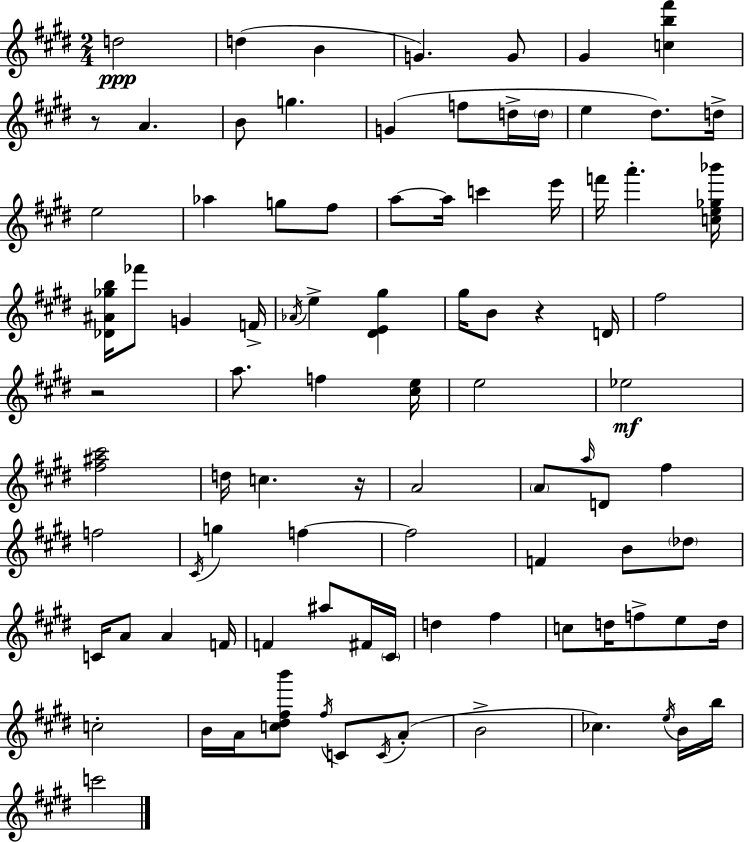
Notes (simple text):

D5/h D5/q B4/q G4/q. G4/e G#4/q [C5,B5,F#6]/q R/e A4/q. B4/e G5/q. G4/q F5/e D5/s D5/s E5/q D#5/e. D5/s E5/h Ab5/q G5/e F#5/e A5/e A5/s C6/q E6/s F6/s A6/q. [C5,E5,Gb5,Bb6]/s [Db4,A#4,Gb5,B5]/s Fb6/e G4/q F4/s {Ab4/s} E5/q [D#4,E4,G#5]/q G#5/s B4/e R/q D4/s F#5/h R/h A5/e. F5/q [C#5,E5]/s E5/h Eb5/h [F#5,A#5,C#6]/h D5/s C5/q. R/s A4/h A4/e {A5/s} D4/e F#5/q F5/h {C#4/s} G5/q F5/q F5/h F4/q B4/e Db5/e C4/s A4/e A4/q F4/s F4/q A#5/e F#4/s C#4/s D5/q F#5/q C5/e D5/s F5/e E5/e D5/s C5/h B4/s A4/s [C5,D#5,F#5,B6]/e {F#5/s} C4/e {C4/s} A4/e B4/h Cb5/q. {E5/s} B4/s B5/s C6/h